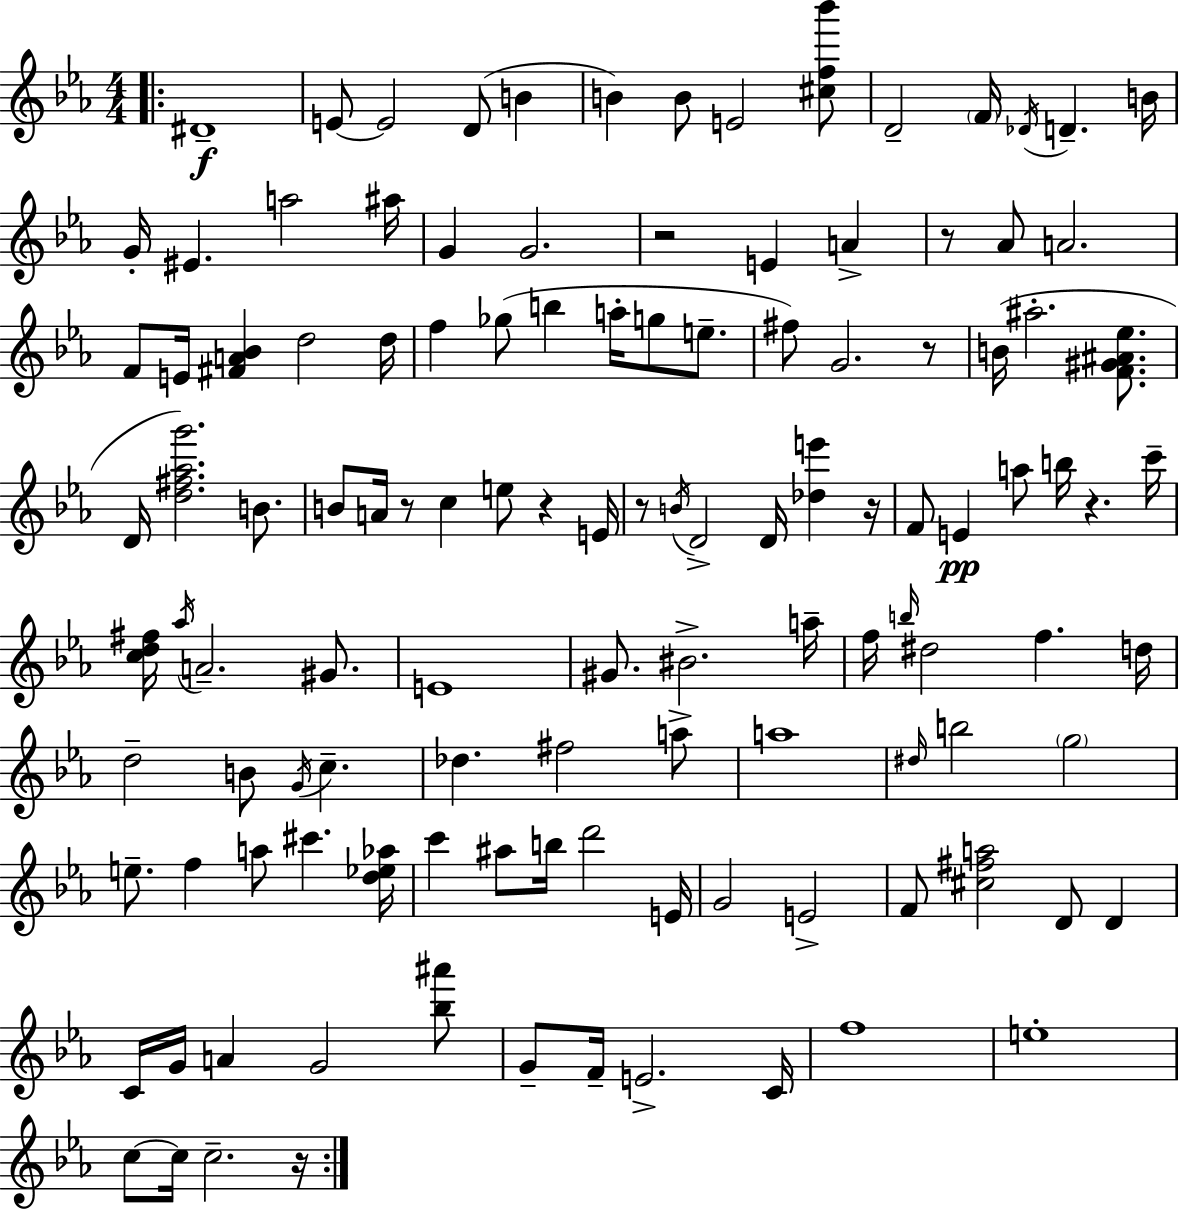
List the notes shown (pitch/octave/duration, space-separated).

D#4/w E4/e E4/h D4/e B4/q B4/q B4/e E4/h [C#5,F5,Bb6]/e D4/h F4/s {Db4/s} D4/q. B4/s G4/s E#4/q. A5/h A#5/s G4/q G4/h. R/h E4/q A4/q R/e Ab4/e A4/h. F4/e E4/s [F#4,A4,Bb4]/q D5/h D5/s F5/q Gb5/e B5/q A5/s G5/e E5/e. F#5/e G4/h. R/e B4/s A#5/h. [F4,G#4,A#4,Eb5]/e. D4/s [D5,F#5,Ab5,G6]/h. B4/e. B4/e A4/s R/e C5/q E5/e R/q E4/s R/e {B4/s} D4/h D4/s [Db5,E6]/q R/s F4/e E4/q A5/e B5/s R/q. C6/s [C5,D5,F#5]/s {Ab5/s} A4/h. G#4/e. E4/w G#4/e. B#4/h. A5/s F5/s {B5/s} D#5/h F5/q. D5/s D5/h B4/e {G4/s} C5/q. Db5/q. F#5/h A5/e A5/w {D#5/s} B5/h G5/h E5/e. F5/q A5/e C#6/q. [D5,Eb5,Ab5]/s C6/q A#5/e B5/s D6/h E4/s G4/h E4/h F4/e [C#5,F#5,A5]/h D4/e D4/q C4/s G4/s A4/q G4/h [Bb5,A#6]/e G4/e F4/s E4/h. C4/s F5/w E5/w C5/e C5/s C5/h. R/s